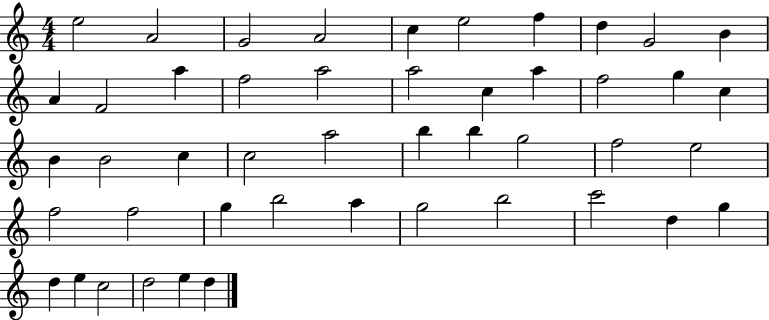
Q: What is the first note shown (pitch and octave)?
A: E5